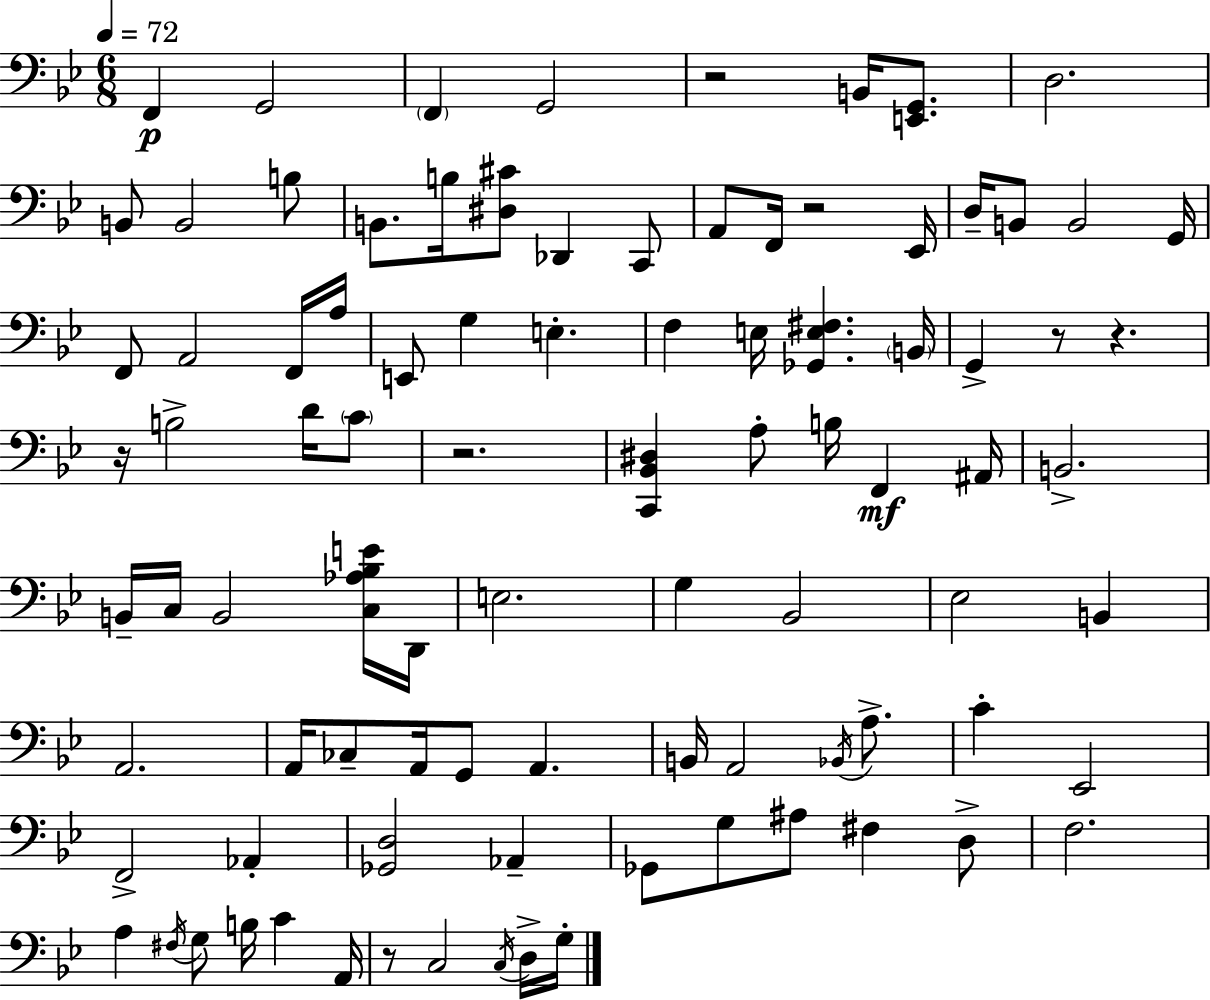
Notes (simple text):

F2/q G2/h F2/q G2/h R/h B2/s [E2,G2]/e. D3/h. B2/e B2/h B3/e B2/e. B3/s [D#3,C#4]/e Db2/q C2/e A2/e F2/s R/h Eb2/s D3/s B2/e B2/h G2/s F2/e A2/h F2/s A3/s E2/e G3/q E3/q. F3/q E3/s [Gb2,E3,F#3]/q. B2/s G2/q R/e R/q. R/s B3/h D4/s C4/e R/h. [C2,Bb2,D#3]/q A3/e B3/s F2/q A#2/s B2/h. B2/s C3/s B2/h [C3,Ab3,Bb3,E4]/s D2/s E3/h. G3/q Bb2/h Eb3/h B2/q A2/h. A2/s Cb3/e A2/s G2/e A2/q. B2/s A2/h {Bb2/s} A3/e. C4/q Eb2/h F2/h Ab2/q [Gb2,D3]/h Ab2/q Gb2/e G3/e A#3/e F#3/q D3/e F3/h. A3/q {F#3/s} G3/e B3/s C4/q A2/s R/e C3/h {C3/s} D3/s G3/s